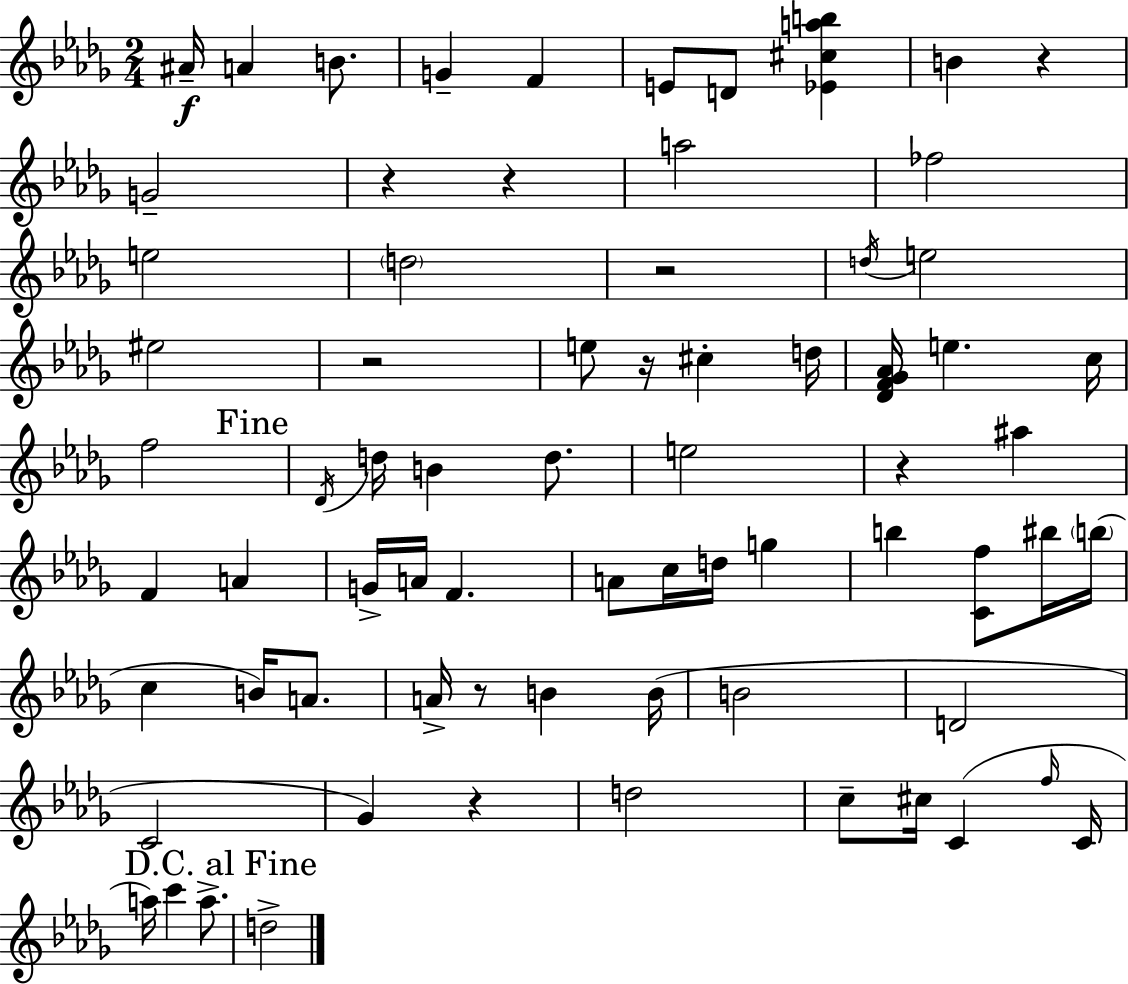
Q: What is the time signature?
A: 2/4